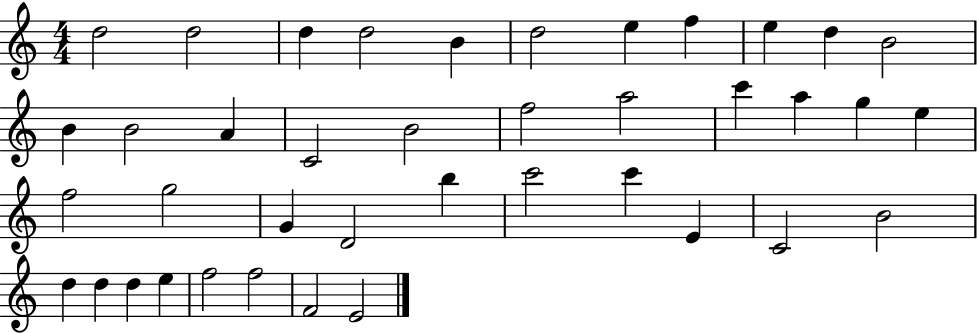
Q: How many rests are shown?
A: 0